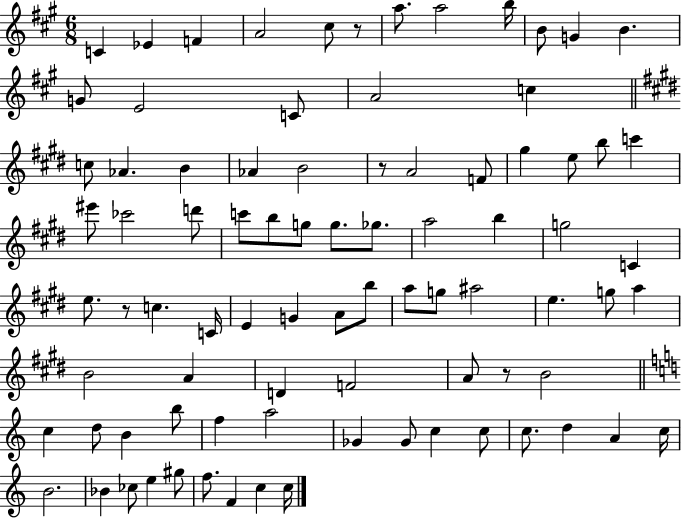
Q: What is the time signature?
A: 6/8